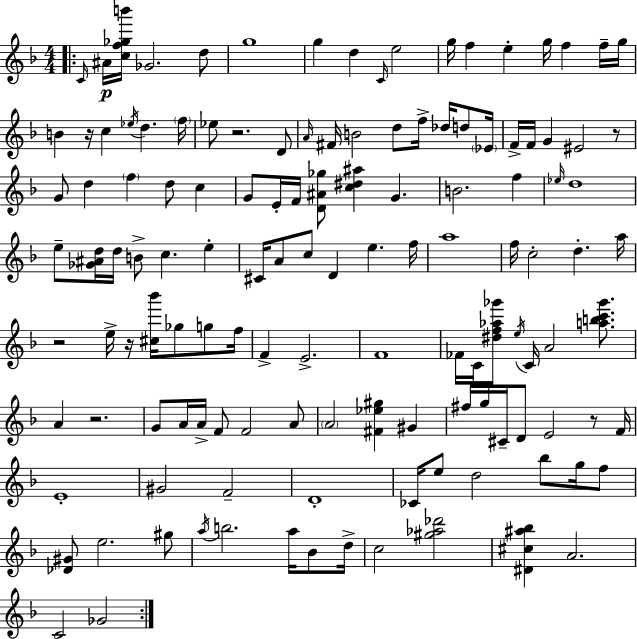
{C4/s} A#4/s [C5,F5,Gb5,B6]/s Gb4/h. D5/e G5/w G5/q D5/q {C4/s} E5/h G5/s F5/q E5/q G5/s F5/q F5/s G5/s B4/q R/s C5/q {Eb5/s} D5/q. F5/s Eb5/e R/h. D4/e {A4/s} F#4/s B4/h D5/e F5/s Db5/s D5/e Eb4/s F4/s F4/s G4/q E#4/h R/e G4/e D5/q F5/q D5/e C5/q G4/e E4/s F4/s [D4,A#4,Gb5]/e [C5,D#5,A#5]/q G4/q. B4/h. F5/q {Eb5/s} D5/w E5/e [Gb4,A#4,D5]/s D5/s B4/e C5/q. E5/q C#4/s A4/e C5/e D4/q E5/q. F5/s A5/w F5/s C5/h D5/q. A5/s R/h E5/s R/s [C#5,Bb6]/s Gb5/e G5/e F5/s F4/q E4/h. F4/w Fb4/s C4/s [D#5,F5,Ab5,Gb6]/e {E5/s} C4/s A4/h [A5,B5,C6,Gb6]/e. A4/q R/h. G4/e A4/s A4/s F4/e F4/h A4/e A4/h [F#4,Eb5,G#5]/q G#4/q F#5/s G5/s C#4/s D4/e E4/h R/e F4/s E4/w G#4/h F4/h D4/w Cb4/s E5/e D5/h Bb5/e G5/s F5/e [Db4,G#4]/e E5/h. G#5/e {A5/s} B5/h. A5/s Bb4/e D5/s C5/h [G#5,Ab5,Db6]/h [D#4,C#5,A#5,Bb5]/q A4/h. C4/h Gb4/h